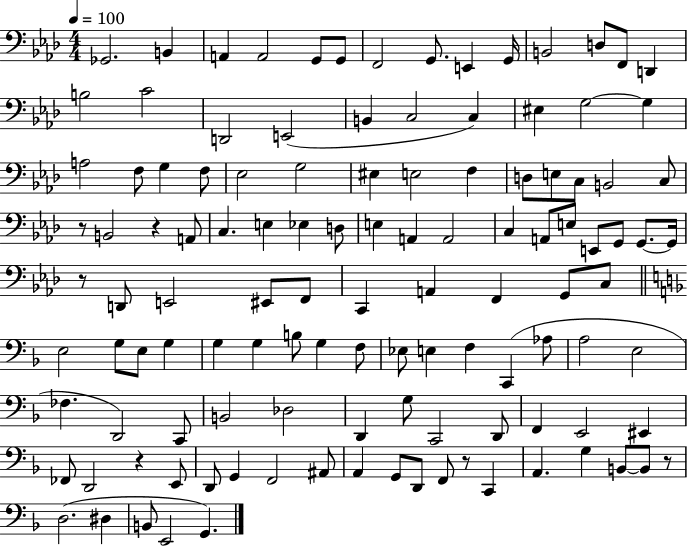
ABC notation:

X:1
T:
M:4/4
L:1/8
Q:1/4=100
K:Ab clef=bass
_G,,6 =B,,2 | =A,,2 =A,,4 G,, G,, | F,,4 G,,3/2 =E,,2 G,,/2 | =B,,4 =D, F,, =D,,2 |
=B,4 C4 | =D,,4 (=E,,4 | =B,,2 C,4 C,2) | ^E,2 G,4- G,2 |
=A,4 F, G,2 F, | E,4 G,4 | ^E,2 =E,4 F,2 | =D, =E, C, =B,,4 C, |
z =B,,4 z2 =A,, | C,3 =E,2 _E,2 =D, | =E,2 =A,,2 =A,,4 | C,2 =A,, =E, =E,, G,, G,,3/2- G,,/2 |
z =D,, =E,,4 ^E,, F,, | C,,2 =A,,2 F,,2 G,, C, ||
K:F clef=bass
E,4 G, E, G,2 | G,2 G,2 =B, G,2 F, | _E, =E,2 F,2 (C,,2 _A, | A,4 E,4 |
_F,3 D,,4) C,, | =B,,4 _D,4 | D,,2 G, C,,4 D,, | F,,2 E,,4 ^E,,2 |
_F,, D,,4 z2 E,, | D,, G,,2 F,,4 ^A,, | A,,2 G,, D,, F,, z C,,2 | A,,3 G,2 =B,,- =B,, z |
(D,6 ^D,2 | =B,, E,,4 G,,3) |]